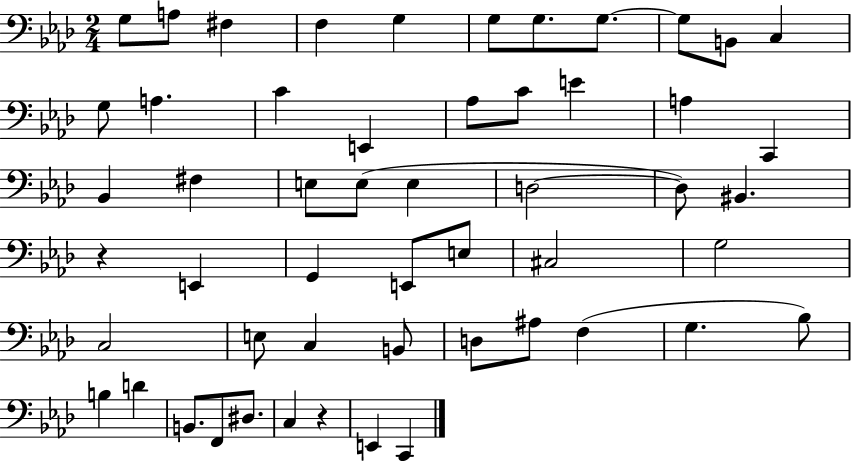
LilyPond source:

{
  \clef bass
  \numericTimeSignature
  \time 2/4
  \key aes \major
  g8 a8 fis4 | f4 g4 | g8 g8. g8.~ | g8 b,8 c4 | \break g8 a4. | c'4 e,4 | aes8 c'8 e'4 | a4 c,4 | \break bes,4 fis4 | e8 e8( e4 | d2~ | d8) bis,4. | \break r4 e,4 | g,4 e,8 e8 | cis2 | g2 | \break c2 | e8 c4 b,8 | d8 ais8 f4( | g4. bes8) | \break b4 d'4 | b,8. f,8 dis8. | c4 r4 | e,4 c,4 | \break \bar "|."
}